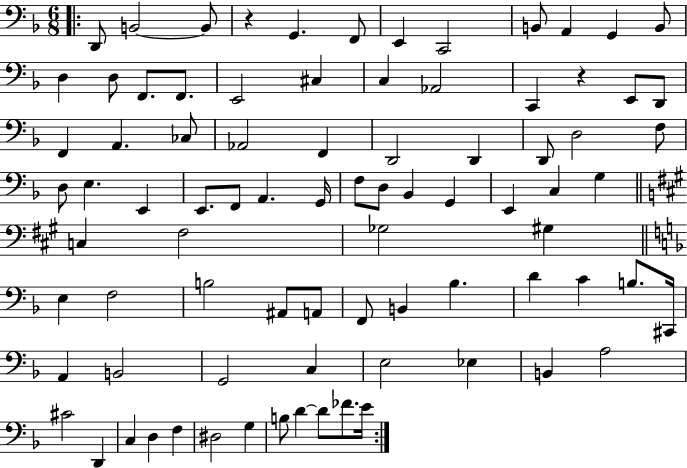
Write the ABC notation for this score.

X:1
T:
M:6/8
L:1/8
K:F clef=bass
|: D,, =B,,4- =B,, | z2 G,,3 F,, | E,,2 C,,4 | =B,, A,,2 G,,2 =B,, |
D,2 D, F,,3/2 F,,3/2 | E,,4 ^C,2 | C,2 _A,,4 | C,,2 z2 E,, D,, |
F,,2 A,,3 _C, | _A,,4 F,,2 | D,,4 D,,2 | D,, D,4 F, |
D, E,3 E,,2 | E,,3/2 F,, A,,3 G,,/2 | F, D, B,,2 G,,2 | E,,2 C,2 G,2 ||
K:A clef=bass
=C,2 F,4 | _G,4 ^G,2 ||
K:F clef=bass
E,2 F,4 | =B,4 ^A,, =A,, | F,, =B,,2 _B,3 | D2 C2 =B,3/2 ^C,,/2 |
A,,2 =B,,4 | G,,4 C,2 | E,4 _E,2 | =B,,2 A,4 |
^C4 D,,2 | C,2 D,2 F,2 | ^D,4 G,2 | =B, D2- D _F3/2 E/2 :|